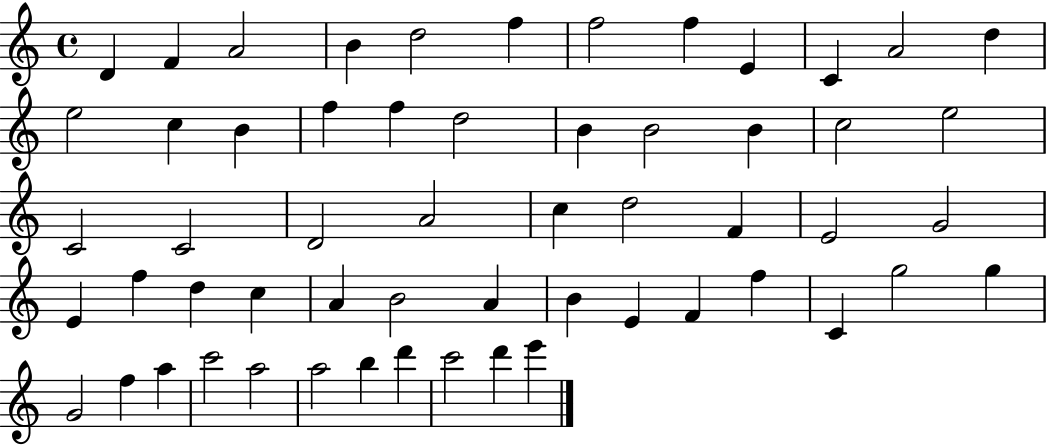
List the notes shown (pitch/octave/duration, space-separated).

D4/q F4/q A4/h B4/q D5/h F5/q F5/h F5/q E4/q C4/q A4/h D5/q E5/h C5/q B4/q F5/q F5/q D5/h B4/q B4/h B4/q C5/h E5/h C4/h C4/h D4/h A4/h C5/q D5/h F4/q E4/h G4/h E4/q F5/q D5/q C5/q A4/q B4/h A4/q B4/q E4/q F4/q F5/q C4/q G5/h G5/q G4/h F5/q A5/q C6/h A5/h A5/h B5/q D6/q C6/h D6/q E6/q